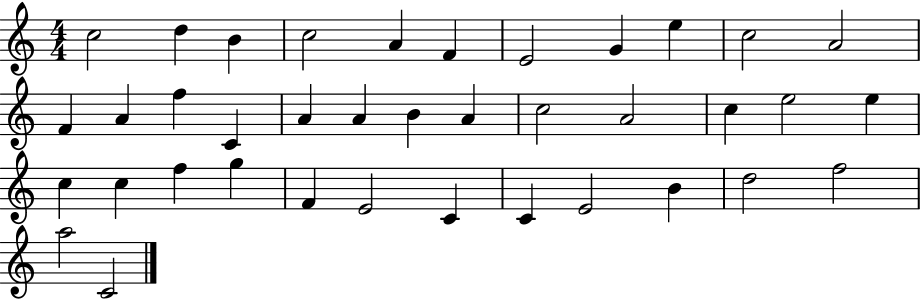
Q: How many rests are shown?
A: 0